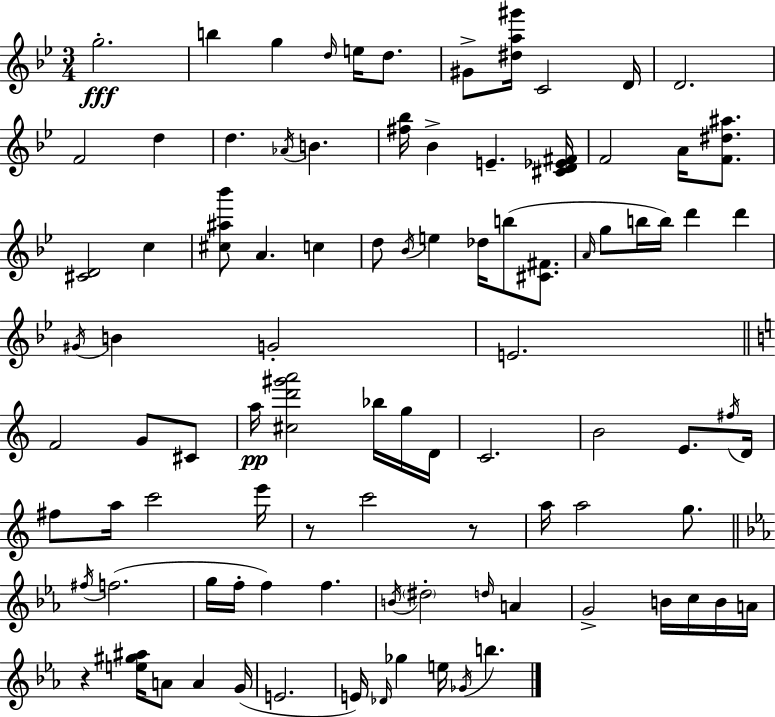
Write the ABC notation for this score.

X:1
T:
M:3/4
L:1/8
K:Gm
!fff!.g6 | =b2 g2 {d/2} =e/2 d3/2 | !accent!^G [^da^g']/2 C4 =D/2 | D6 |
F4 d2 | d3 {/_A/2} =B3 | [^fb]/2 !accent!B2 !tenuto!=E3 [^CD_E^F]/2 | F4 A/2 [F^d^a]3/2 |
[^CD]4 =c2 | [^c^ab'] =A3 =c2 | d {/B/2} =e2 _d/2 (=b [^C^F]3/2 | {A/2} g =b/2 =b/2) d'2 d'2 |
{/^G/2} =B2 .=G4 | =E6 ||
K:C
F4 G ^C | !pp!a/2 [^cd'^g'a']4 _b/2 =g/2 D/2 | C6 | B4 E3/2 {/^f/2} D/2 |
^f a/2 c'4 e'/2 | z c'4 z | a/2 a4 g3/2 ||
K:Eb
{/^f/2} (=f6 | g/2 .f/2 f2) f3 | {/=B/2} .^d4 {=d/2} =A2 | !accent!G4 =B/2 c/2 =B/2 =A/2 |
z2 [=e^g^a]/2 =A =A2 (=G/2 | =E6 | =E/2) {_D/2} _g2 =e/2 {/_G/2} =b3 |]